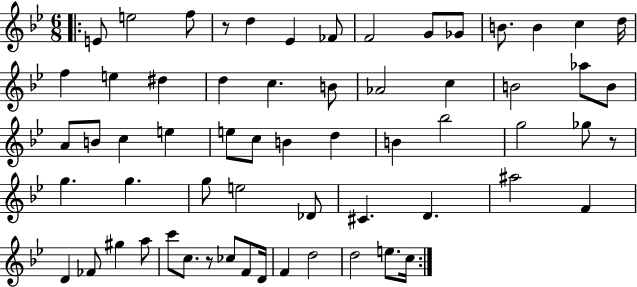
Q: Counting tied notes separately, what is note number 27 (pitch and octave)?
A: C5